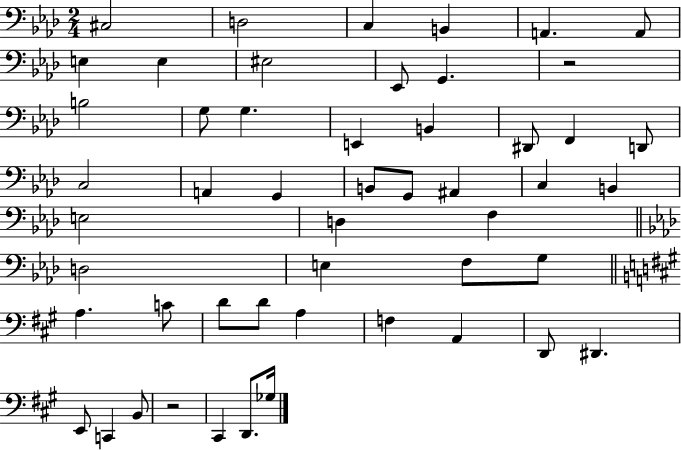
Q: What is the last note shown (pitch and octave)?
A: Gb3